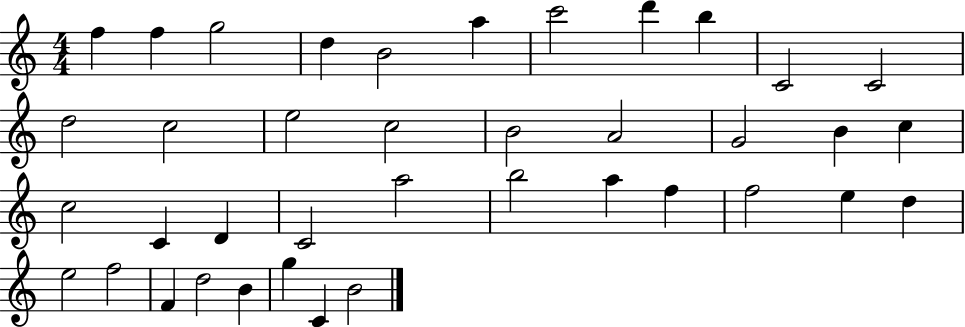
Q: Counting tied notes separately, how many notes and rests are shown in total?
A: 39